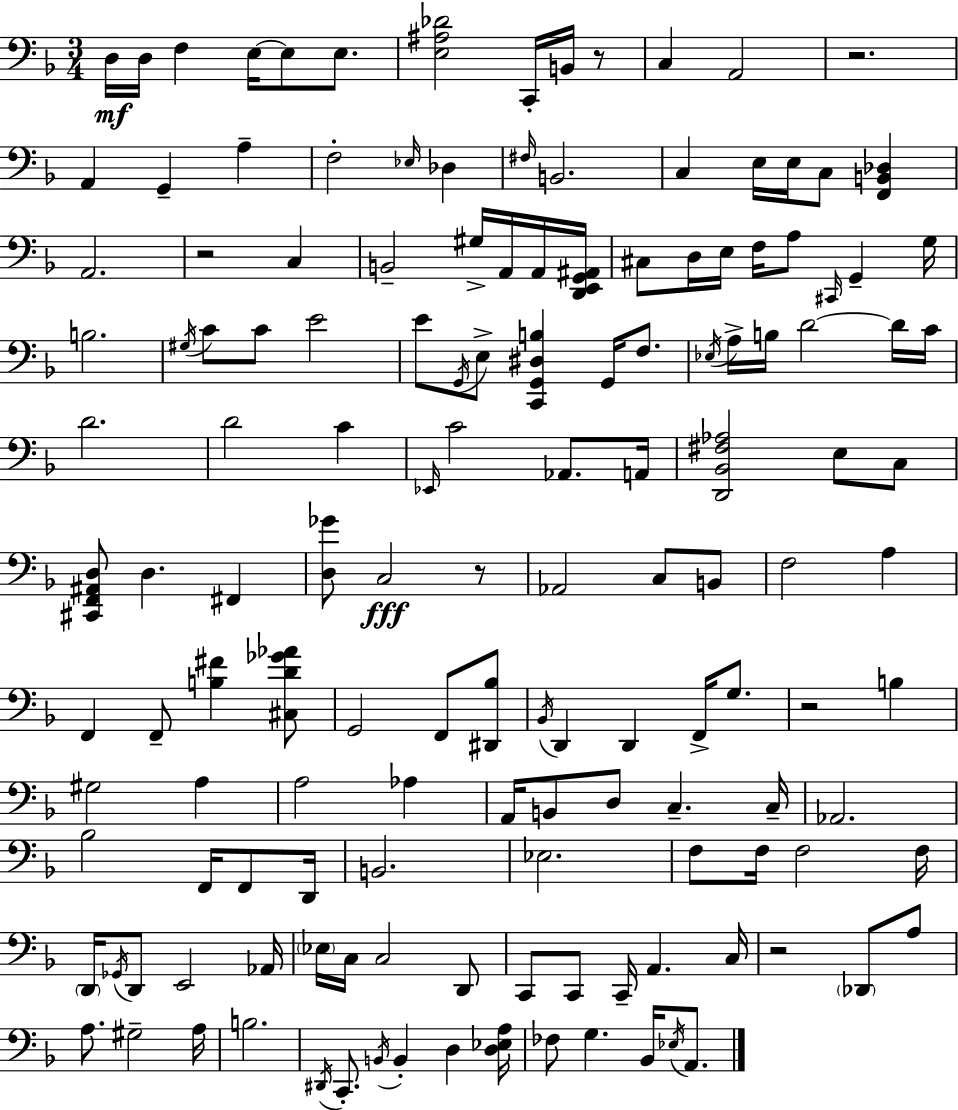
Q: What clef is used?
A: bass